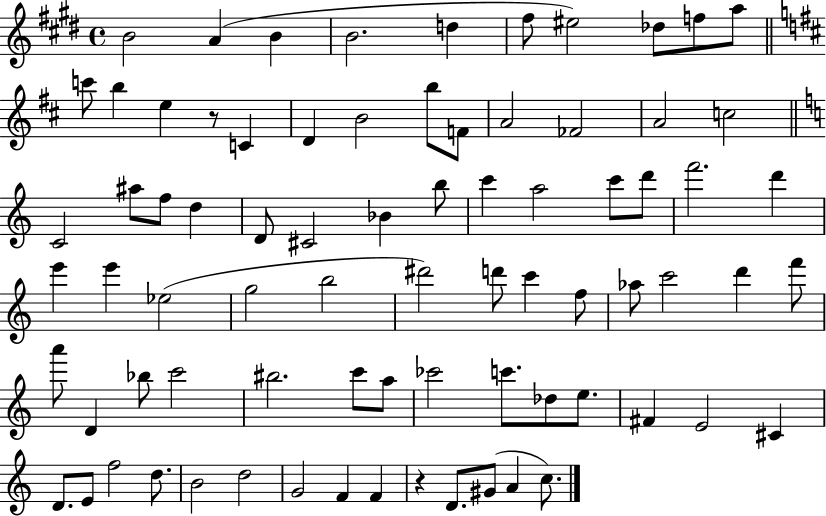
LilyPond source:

{
  \clef treble
  \time 4/4
  \defaultTimeSignature
  \key e \major
  b'2 a'4( b'4 | b'2. d''4 | fis''8 eis''2) des''8 f''8 a''8 | \bar "||" \break \key d \major c'''8 b''4 e''4 r8 c'4 | d'4 b'2 b''8 f'8 | a'2 fes'2 | a'2 c''2 | \break \bar "||" \break \key c \major c'2 ais''8 f''8 d''4 | d'8 cis'2 bes'4 b''8 | c'''4 a''2 c'''8 d'''8 | f'''2. d'''4 | \break e'''4 e'''4 ees''2( | g''2 b''2 | dis'''2) d'''8 c'''4 f''8 | aes''8 c'''2 d'''4 f'''8 | \break a'''8 d'4 bes''8 c'''2 | bis''2. c'''8 a''8 | ces'''2 c'''8. des''8 e''8. | fis'4 e'2 cis'4 | \break d'8. e'8 f''2 d''8. | b'2 d''2 | g'2 f'4 f'4 | r4 d'8. gis'8( a'4 c''8.) | \break \bar "|."
}